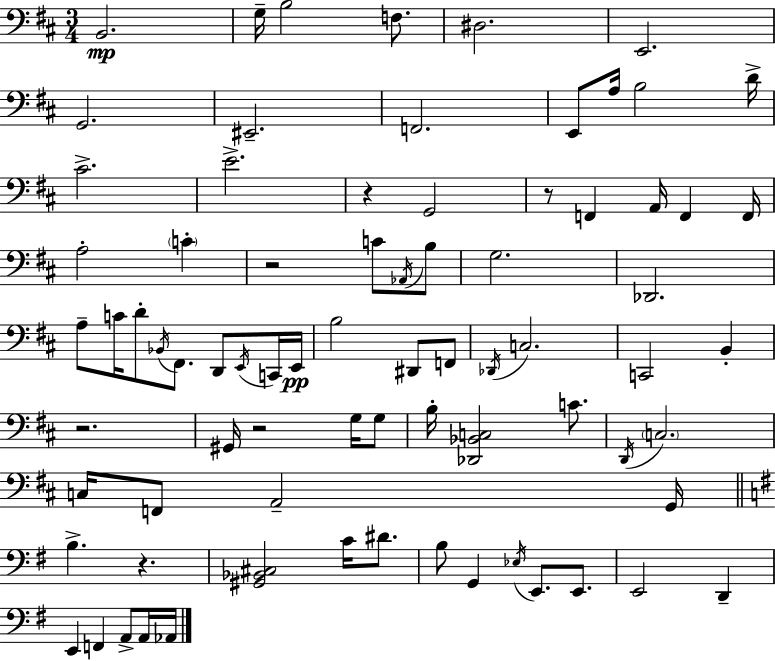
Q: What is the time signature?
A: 3/4